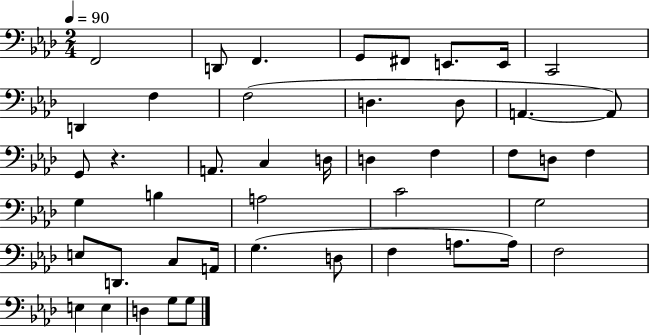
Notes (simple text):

F2/h D2/e F2/q. G2/e F#2/e E2/e. E2/s C2/h D2/q F3/q F3/h D3/q. D3/e A2/q. A2/e G2/e R/q. A2/e. C3/q D3/s D3/q F3/q F3/e D3/e F3/q G3/q B3/q A3/h C4/h G3/h E3/e D2/e. C3/e A2/s G3/q. D3/e F3/q A3/e. A3/s F3/h E3/q E3/q D3/q G3/e G3/e